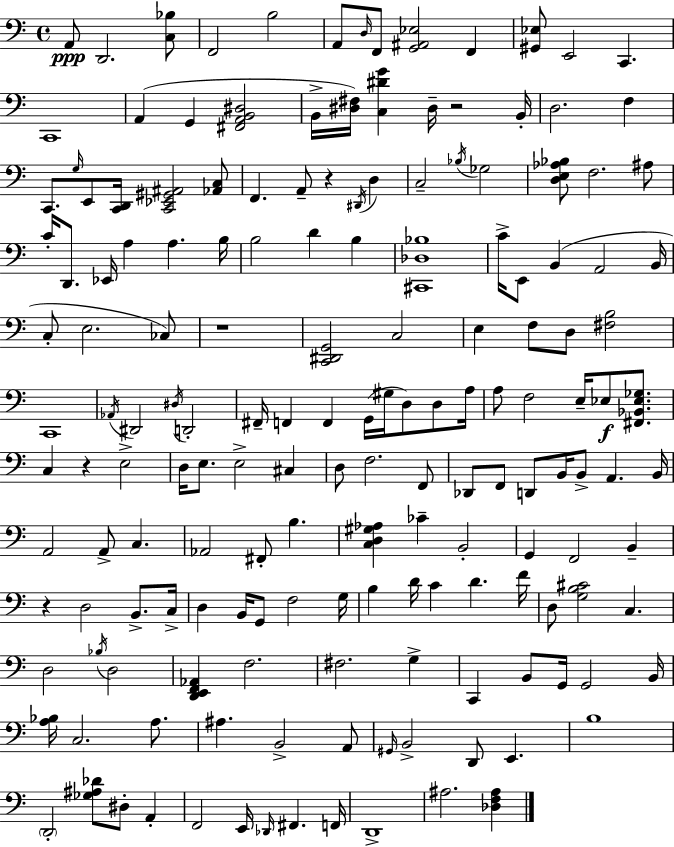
X:1
T:
M:C
L:1/8
K:C clef=bass
!ppp!A,, D,,6 [C,_B,] | F,,4 B,4 | A,, {D,/2} F,, [G,,^A,,_E,]4 F,,2 | [^G,,_E,] =E,,4 C,,3 |
C,,8 | (A,,2 G,,2 [^F,,A,,B,,^D,]4 | !accent!B,,/2 [^D,^F,]/2) [C,^DG]2 !tenuto!^D,/2 z4 .B,,/2 | D,6 F,2 |
C,,3/2 {G,/2} E,, [C,,D,,]/2 [C,,_E,,^G,,^A,,]4 [_A,,C,] | F,,3 !tenuto!A,, z2 {/^D,,/2} =D,2 | !tenuto!C,4 {/_B,/2} _G,4 | [D,E,_A,_B,] F,6 ^A, |
.C/2 D,,3/2 _E,,/2 A,2 A,3 B,/2 | B,4 D2 B,2 | [^C,,_D,_B,]8 | !accent!C/2 E,, (B,,2 A,,4 B,,/2 |
.C, E,6 _C,) | z8 | [C,,^D,,G,,]4 C,4 | E,2 F, D, [^F,B,]4 |
C,,8 | {/_A,,/2} ^D,,4 {/^D,/2} .=D,,4 | !tenuto!^F,,/2 =F,,2 =F,,2 (G,,/2 ^G,/2 D,) D, A,/2 | A, F,4 !tenuto!E,/2 !f!_E, [^F,,_B,,_E,_G,]3/2 |
C,2 z2 !accent!E,4 | D,/2 E,3/2 !accent!E,4 ^C,2 | D, F,6 F,, | _D,, F,, =D,, B,,/2 !accent!B,, A,,3 B,,/2 |
A,,4 !accent!A,, C,3 | _A,,4 .^F,, B,3 | [C,D,^G,_A,]2 !tenuto!_C2 .B,,4 | G,,2 F,,4 !tenuto!B,,2 |
z2 D,4 !accent!B,,3/2 !accent!C,/2 | D,2 B,,/2 G,, F,4 G,/2 | B,2 D/2 C2 D3 F/2 | D, [G,B,^C]4 =C,3 |
D,4 {/_B,/2} D,4 | [D,,E,,F,,_A,,]2 F,6 | ^F,6 !accent!G,2 | C,,2 B,, G,,/2 G,,4 B,,/2 |
[A,_B,]/2 C,6 A,3/2 | ^A,3 !accent!B,,4 =A,, | {^G,,/2} !accent!B,,4 D,, E,,3 | B,8 |
.D,,4 [_G,^A,_D] .^D, .=A,,2 | F,,4 E,,/2 {_D,,/2} ^F,,3 =F,,/2 | !accent!D,,8 | ^A,6 [_D,F,^A,]2 |]